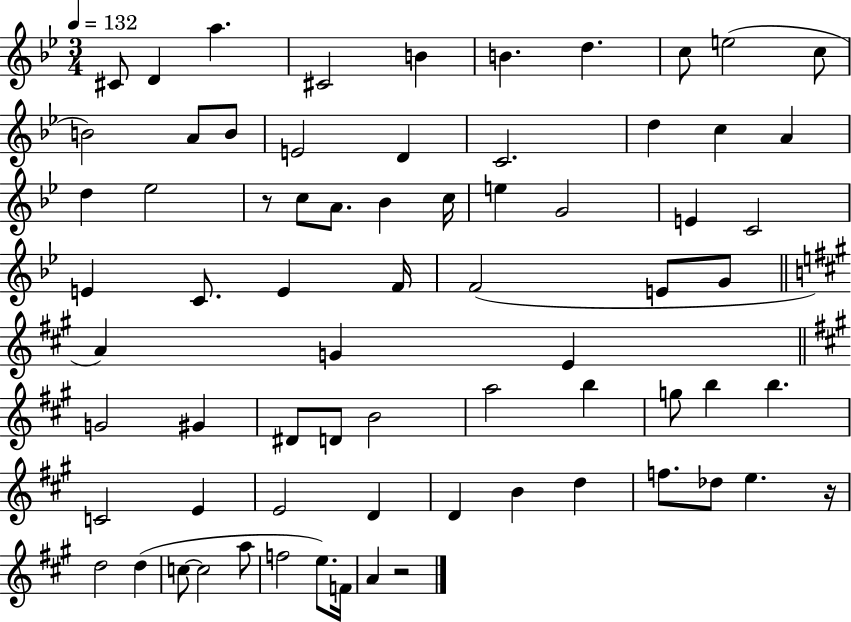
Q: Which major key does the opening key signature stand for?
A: Bb major